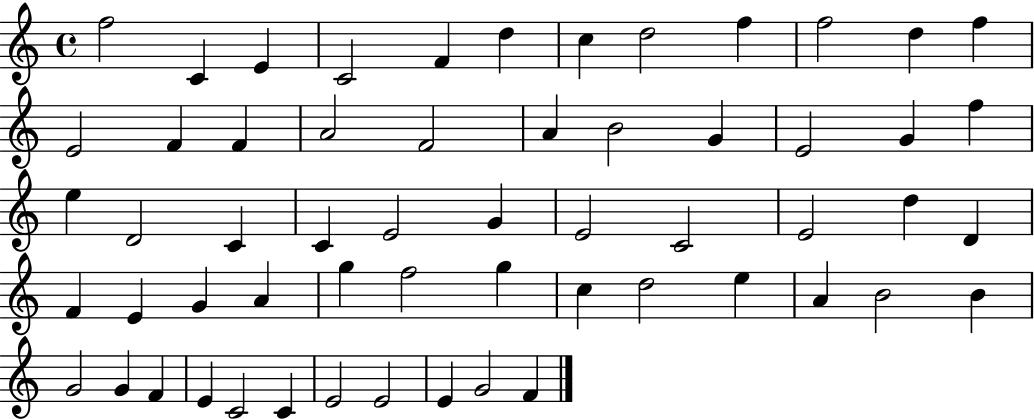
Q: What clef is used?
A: treble